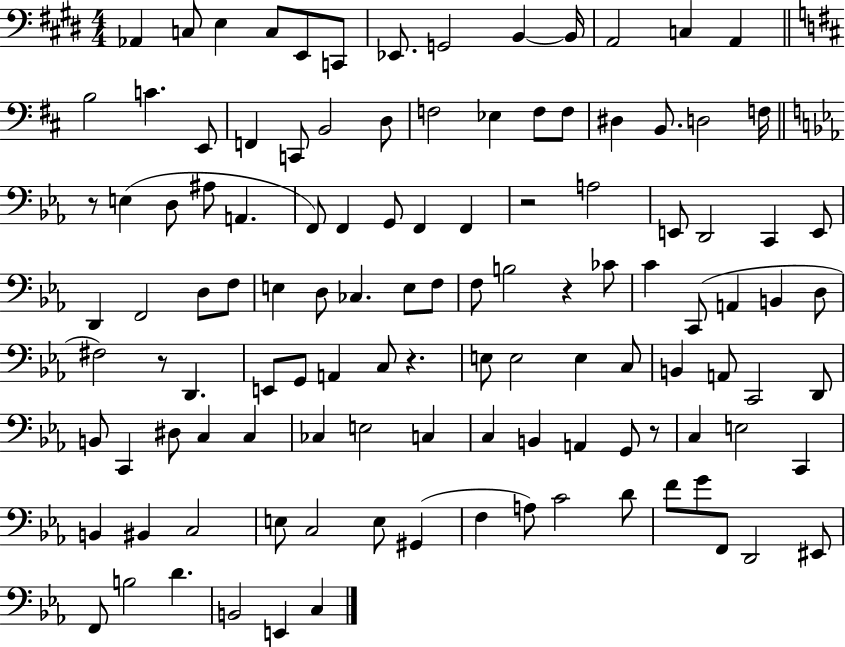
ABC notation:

X:1
T:
M:4/4
L:1/8
K:E clef=bass
_A,,2 =C, E,2 =C, E,, =C,, | _E,,3/2 =G,,4 B,,2- B,,/2 | A,,4 =C,2 A,,2 ||
K:Bm clef=bass
B,4 =C3 E,, | =F,,2 =C,, B,,4 D, | =F,4 _E,2 =F, =F, | ^D,2 B,,3/2 =D,4 =F,/2 ||
K:Eb clef=bass
z (=E,2 D, ^A, =A,,3 | F,,) F,,2 G,, F,,2 F,,2 | z4 =A,4 | =E,, D,,4 C,,2 =E,, |
D,,2 F,,4 D, F, | =E,2 D, _C,3 =E, F, | F, =B,4 z2 _C | C2 (C,, =A,,2 =B,,2 D, |
^F,4) z D,,3 | =E,, G,, =A,,2 C, z3 | =E, =E,4 =E,2 C, | =B,,2 =A,, C,,4 D,, |
=B,, C,,2 ^D, C,2 C,2 | _C,2 =E,4 =C,2 | C,2 =B,,2 =A,,2 G,, z | C,2 =E,4 C,,2 |
=B,,2 ^B,,2 C,4 | =E, C,4 =E, (^G,,2 | F,2 =A,) C4 D | F G F,, D,,4 ^E,, |
F,, =B,4 D3 | =B,,4 =E,,2 C,2 |]